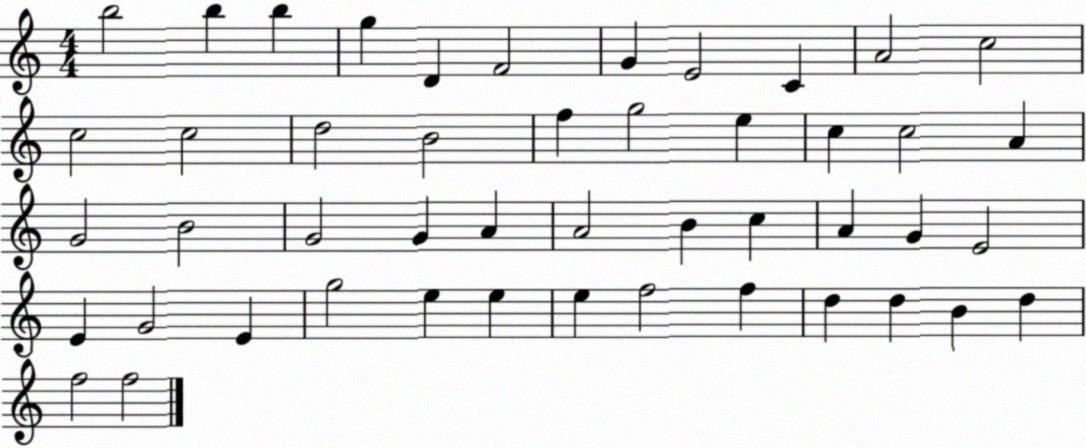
X:1
T:
M:4/4
L:1/8
K:C
b4 b2 b2 | g2 D2 F4 | G2 E4 C2 | A4 c4 |
c4 c4 | d4 B4 | f2 g4 e2 | c2 c4 A2 |
G4 B4 | G4 G2 A2 | A4 B2 c2 | A2 G2 E4 |
E2 G4 E2 | g4 e2 e2 | e2 f4 f2 | d2 d2 B2 d2 |
f4 f4 |]